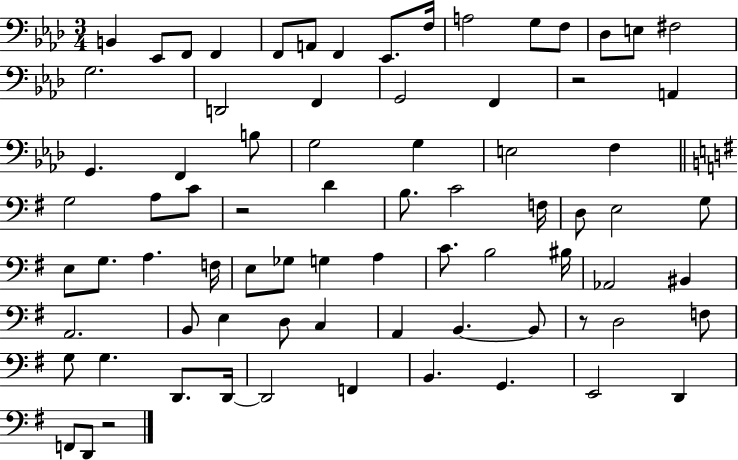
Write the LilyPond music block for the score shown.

{
  \clef bass
  \numericTimeSignature
  \time 3/4
  \key aes \major
  b,4 ees,8 f,8 f,4 | f,8 a,8 f,4 ees,8. f16 | a2 g8 f8 | des8 e8 fis2 | \break g2. | d,2 f,4 | g,2 f,4 | r2 a,4 | \break g,4. f,4 b8 | g2 g4 | e2 f4 | \bar "||" \break \key g \major g2 a8 c'8 | r2 d'4 | b8. c'2 f16 | d8 e2 g8 | \break e8 g8. a4. f16 | e8 ges8 g4 a4 | c'8. b2 bis16 | aes,2 bis,4 | \break a,2. | b,8 e4 d8 c4 | a,4 b,4.~ b,8 | r8 d2 f8 | \break g8 g4. d,8. d,16~ | d,2 f,4 | b,4. g,4. | e,2 d,4 | \break f,8 d,8 r2 | \bar "|."
}